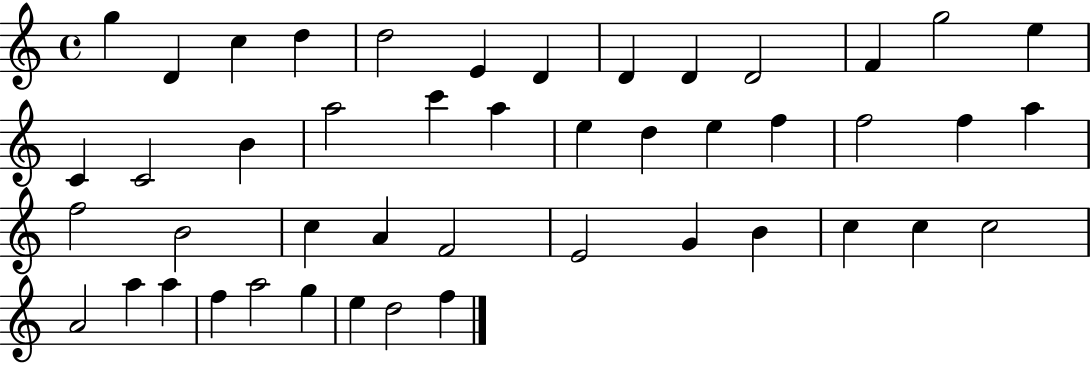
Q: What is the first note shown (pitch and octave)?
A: G5